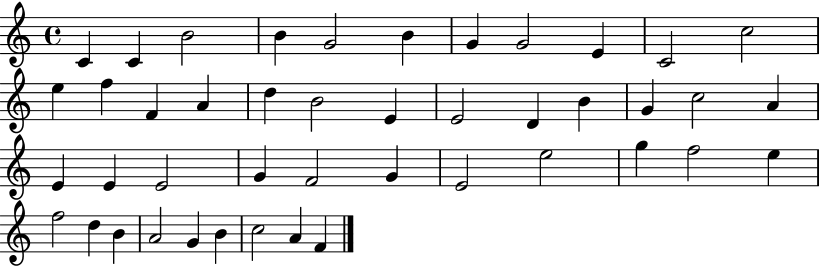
X:1
T:
M:C
L:1/8
K:C
C2 C2 B4 | B2 G4 B2 | G2 G4 E2 | C4 c4 |
e2 f2 F2 A2 | d2 B4 E2 | E4 D2 B2 | G2 c4 A2 |
E2 E2 E4 | G2 F4 G2 | E4 e4 | g2 f4 e2 |
f4 d2 B2 | A4 G2 B2 | c4 A2 F2 |]